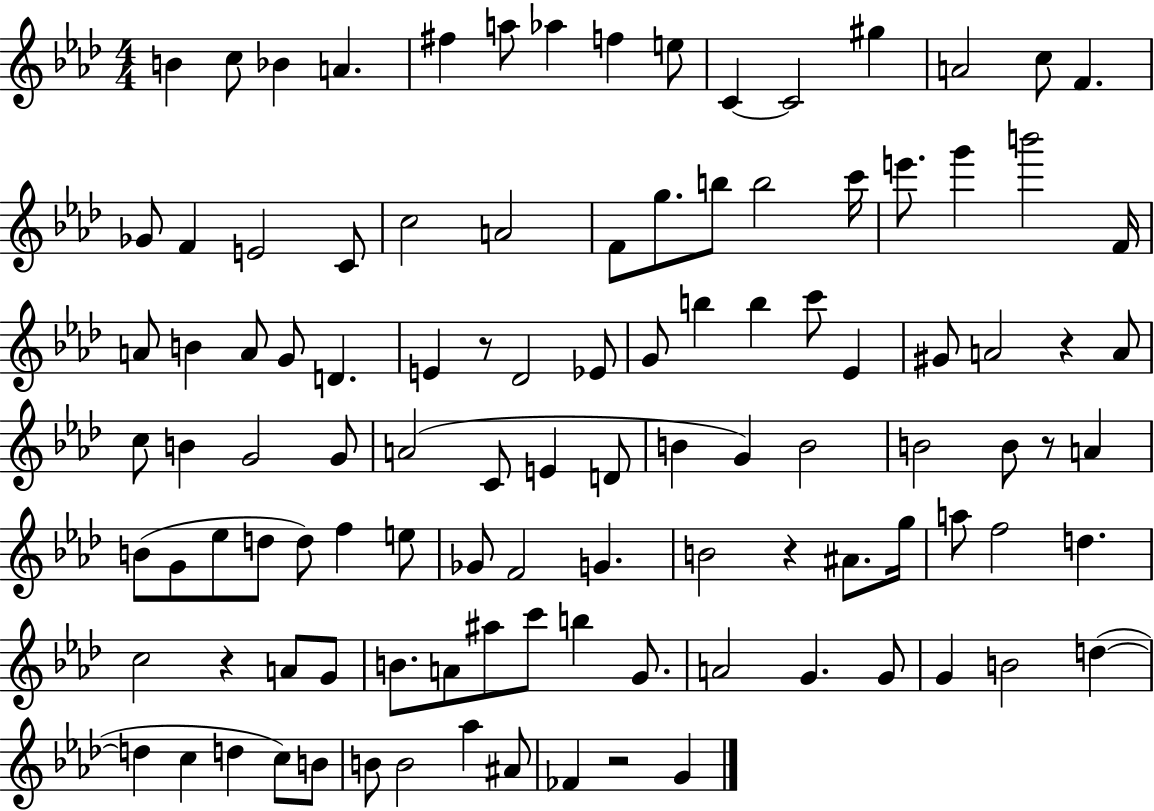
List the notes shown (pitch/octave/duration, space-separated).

B4/q C5/e Bb4/q A4/q. F#5/q A5/e Ab5/q F5/q E5/e C4/q C4/h G#5/q A4/h C5/e F4/q. Gb4/e F4/q E4/h C4/e C5/h A4/h F4/e G5/e. B5/e B5/h C6/s E6/e. G6/q B6/h F4/s A4/e B4/q A4/e G4/e D4/q. E4/q R/e Db4/h Eb4/e G4/e B5/q B5/q C6/e Eb4/q G#4/e A4/h R/q A4/e C5/e B4/q G4/h G4/e A4/h C4/e E4/q D4/e B4/q G4/q B4/h B4/h B4/e R/e A4/q B4/e G4/e Eb5/e D5/e D5/e F5/q E5/e Gb4/e F4/h G4/q. B4/h R/q A#4/e. G5/s A5/e F5/h D5/q. C5/h R/q A4/e G4/e B4/e. A4/e A#5/e C6/e B5/q G4/e. A4/h G4/q. G4/e G4/q B4/h D5/q D5/q C5/q D5/q C5/e B4/e B4/e B4/h Ab5/q A#4/e Fb4/q R/h G4/q